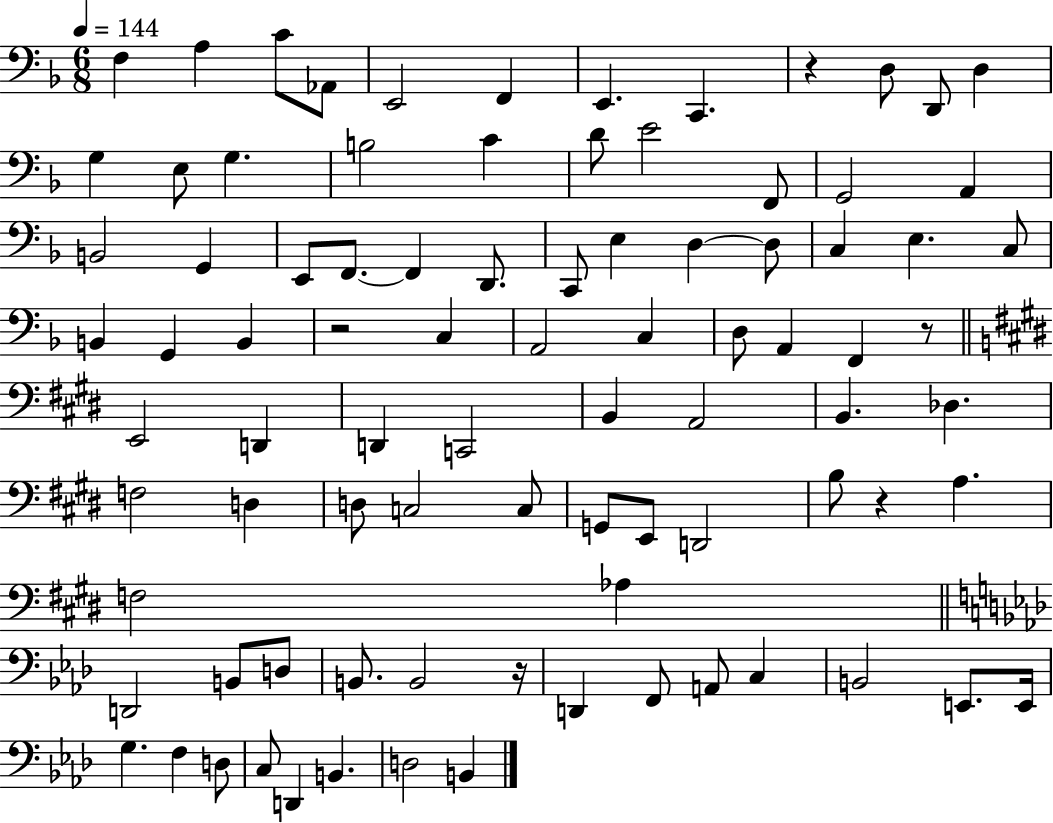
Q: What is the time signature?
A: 6/8